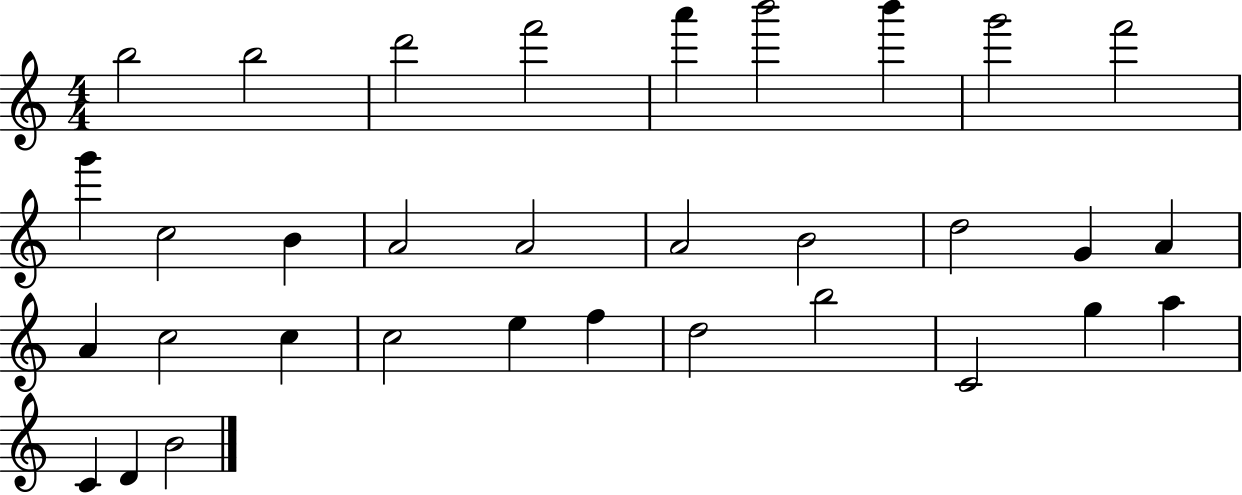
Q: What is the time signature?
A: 4/4